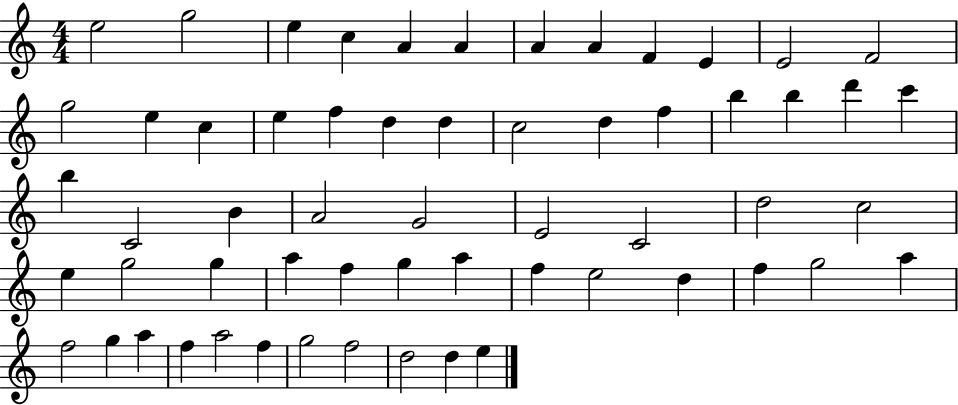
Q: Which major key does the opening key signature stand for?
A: C major